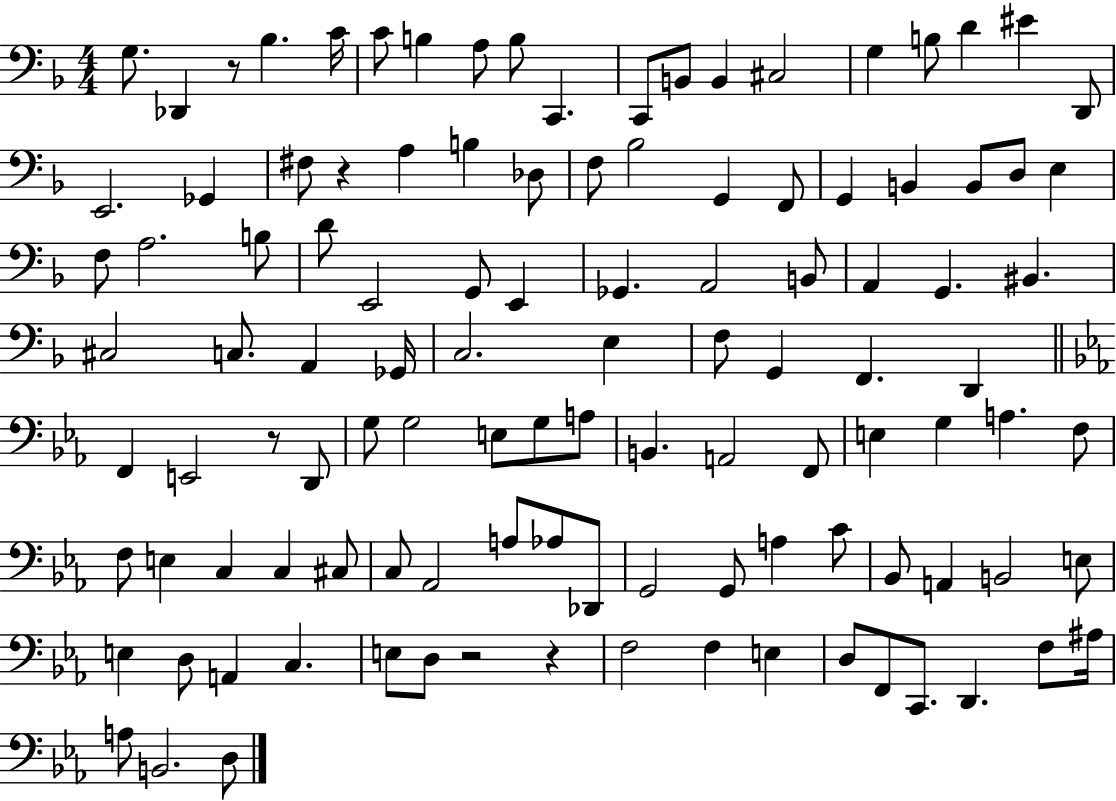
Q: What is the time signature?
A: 4/4